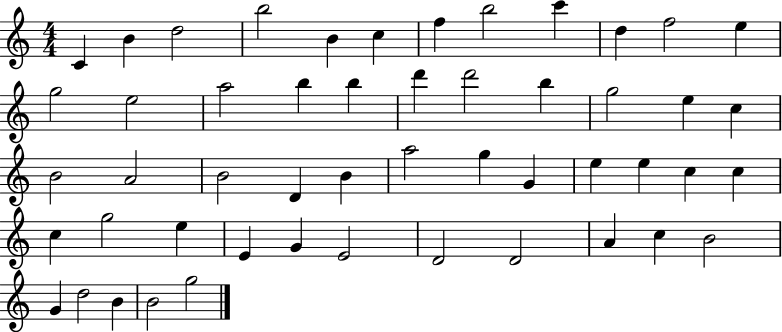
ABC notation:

X:1
T:
M:4/4
L:1/8
K:C
C2 B2 d4 | b4 B2 c2 | f2 b4 c'2 | d2 f4 e2 |
g4 e4 | a4 b2 b2 | d'2 d'4 b2 | g4 e2 c2 |
B4 A4 | B4 D2 B2 | a4 g2 G2 | e2 e2 c2 c2 |
c2 g4 e2 | E2 G2 E4 | D4 D4 | A2 c2 B4 |
G2 d4 B2 | B4 g4 |]